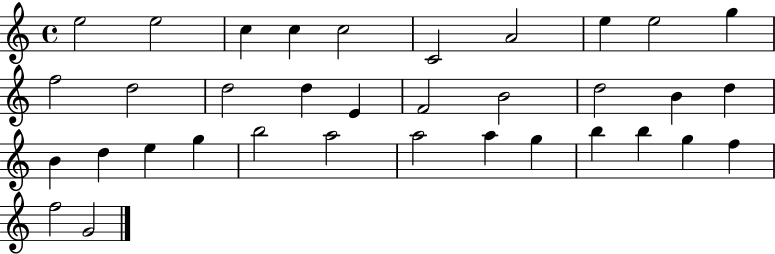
{
  \clef treble
  \time 4/4
  \defaultTimeSignature
  \key c \major
  e''2 e''2 | c''4 c''4 c''2 | c'2 a'2 | e''4 e''2 g''4 | \break f''2 d''2 | d''2 d''4 e'4 | f'2 b'2 | d''2 b'4 d''4 | \break b'4 d''4 e''4 g''4 | b''2 a''2 | a''2 a''4 g''4 | b''4 b''4 g''4 f''4 | \break f''2 g'2 | \bar "|."
}